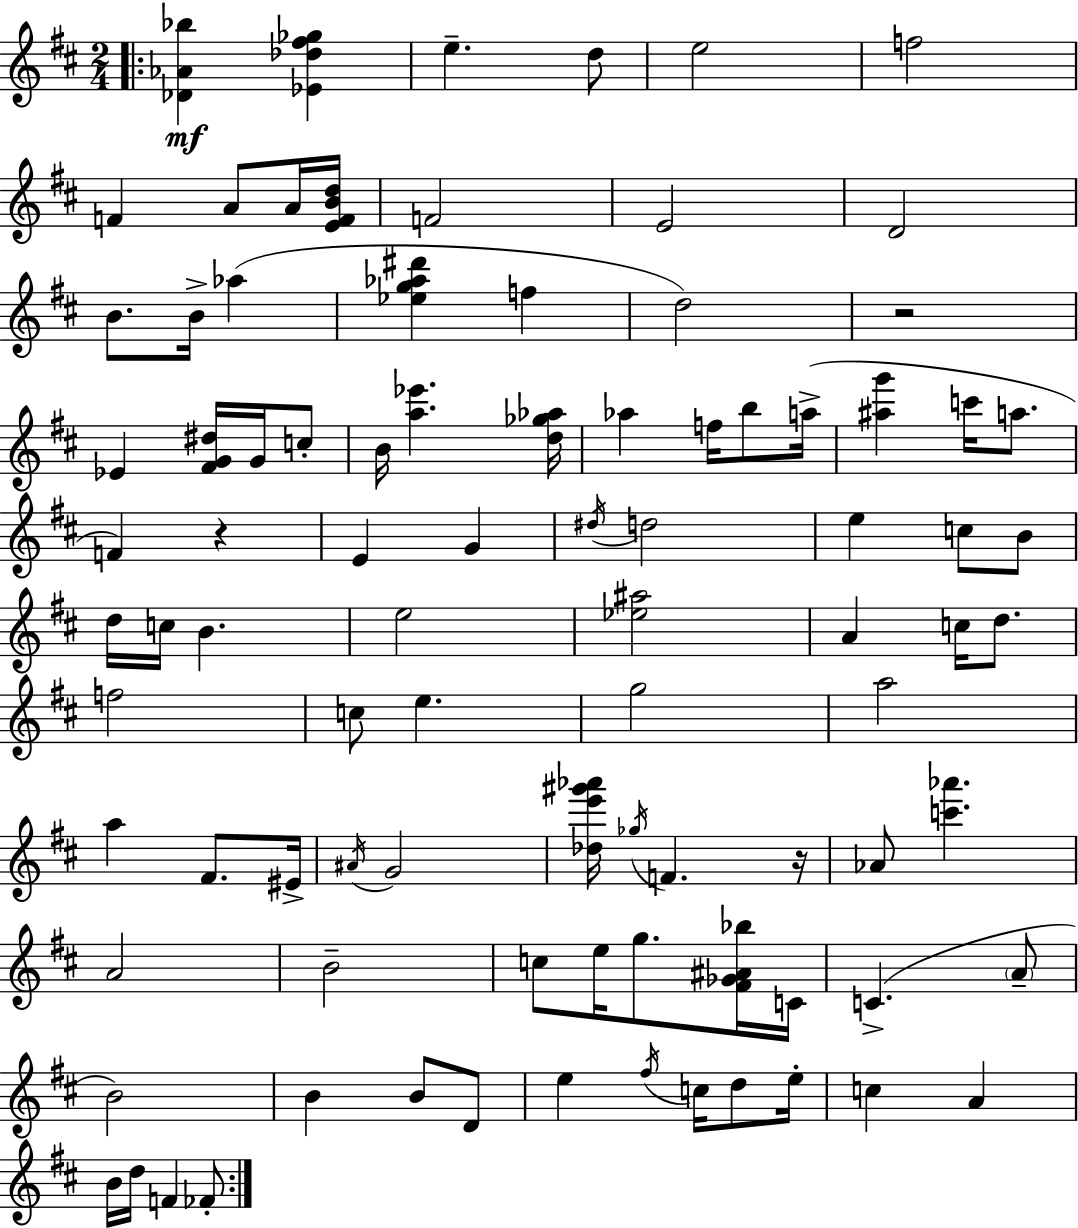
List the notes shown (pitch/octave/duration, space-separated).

[Db4,Ab4,Bb5]/q [Eb4,Db5,F#5,Gb5]/q E5/q. D5/e E5/h F5/h F4/q A4/e A4/s [E4,F4,B4,D5]/s F4/h E4/h D4/h B4/e. B4/s Ab5/q [Eb5,G5,Ab5,D#6]/q F5/q D5/h R/h Eb4/q [F#4,G4,D#5]/s G4/s C5/e B4/s [A5,Eb6]/q. [D5,Gb5,Ab5]/s Ab5/q F5/s B5/e A5/s [A#5,G6]/q C6/s A5/e. F4/q R/q E4/q G4/q {D#5/s} D5/h E5/q C5/e B4/e D5/s C5/s B4/q. E5/h [Eb5,A#5]/h A4/q C5/s D5/e. F5/h C5/e E5/q. G5/h A5/h A5/q F#4/e. E#4/s {A#4/s} G4/h [Db5,E6,G#6,Ab6]/s {Gb5/s} F4/q. R/s Ab4/e [C6,Ab6]/q. A4/h B4/h C5/e E5/s G5/e. [F#4,Gb4,A#4,Bb5]/s C4/s C4/q. A4/e B4/h B4/q B4/e D4/e E5/q {F#5/s} C5/s D5/e E5/s C5/q A4/q B4/s D5/s F4/q Fb4/e